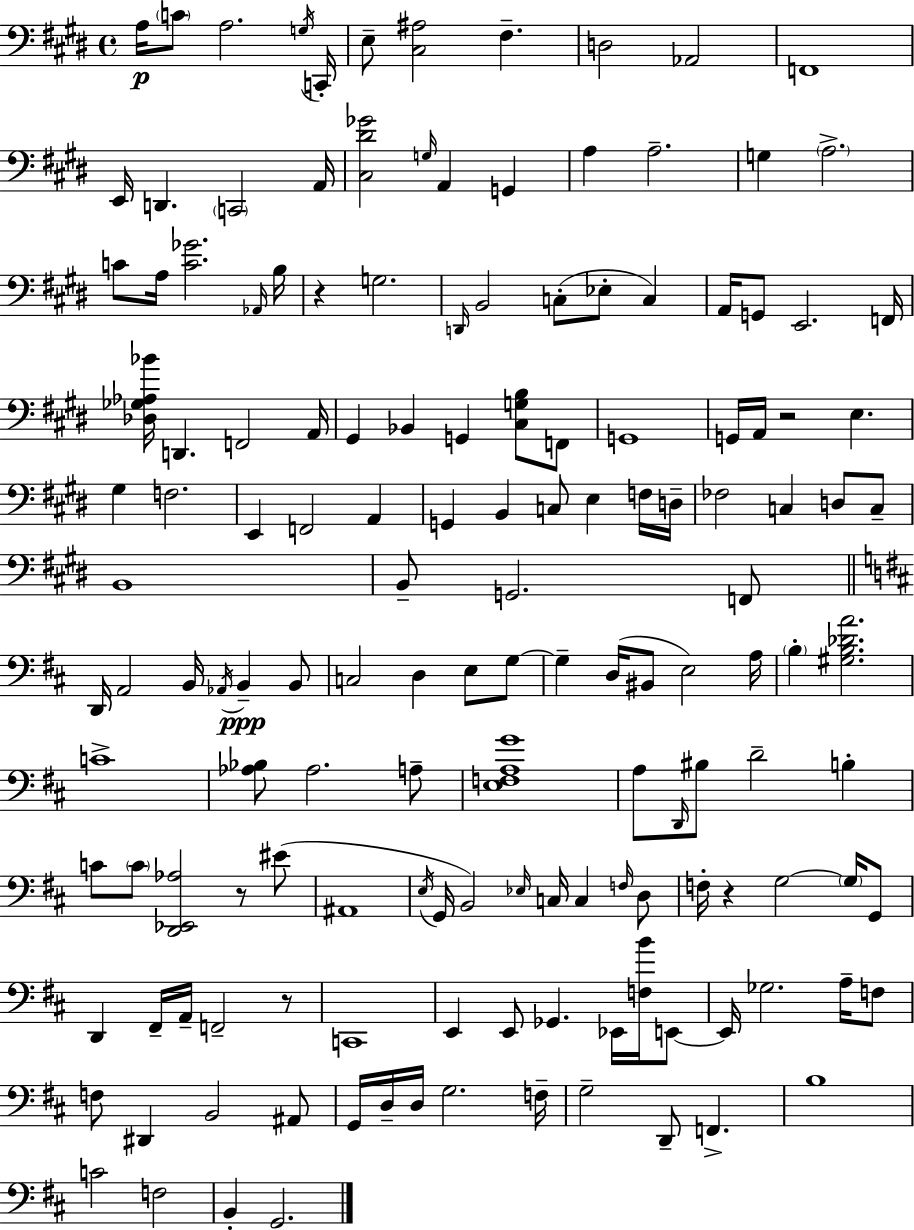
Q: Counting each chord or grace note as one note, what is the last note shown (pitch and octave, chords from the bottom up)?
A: G2